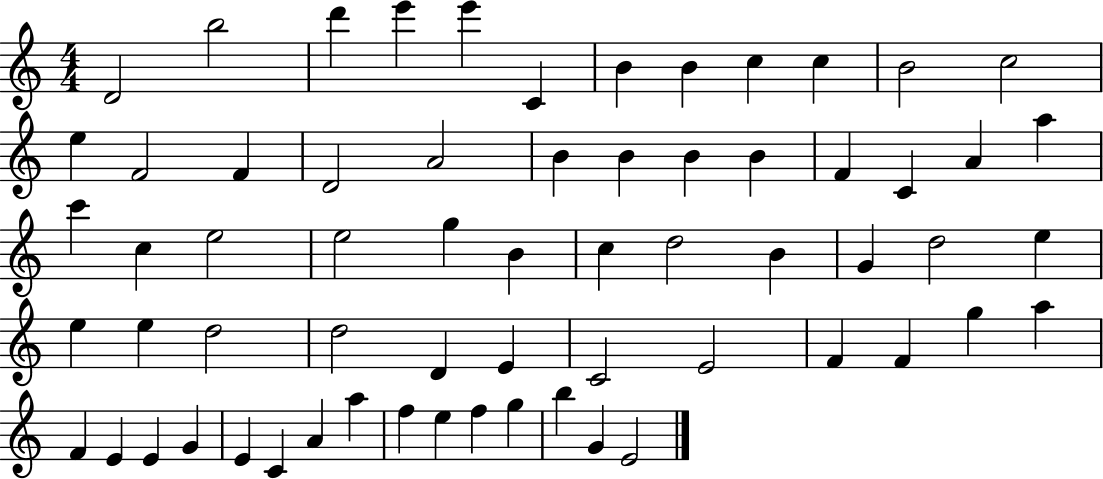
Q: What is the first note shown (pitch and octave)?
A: D4